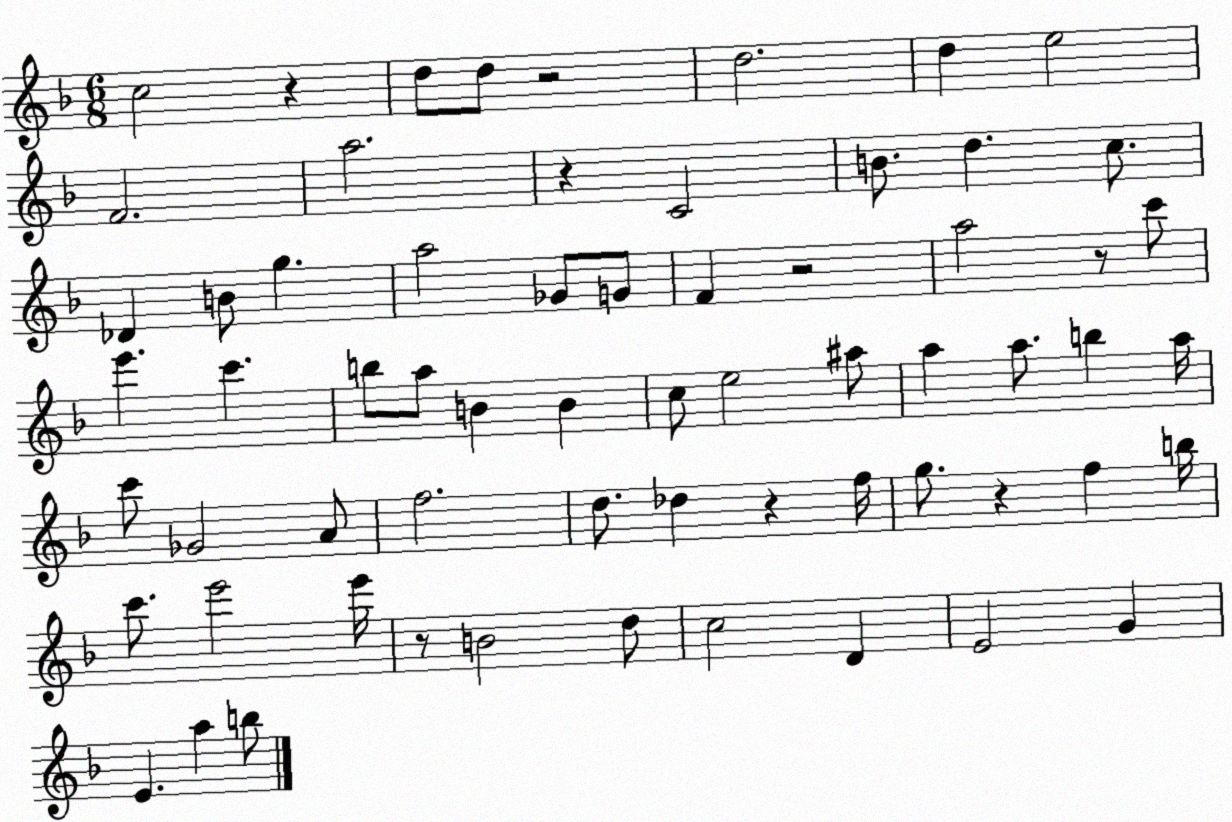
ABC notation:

X:1
T:
M:6/8
L:1/8
K:F
c4 z2 | d d z4 | d6 | d2 e4 |
F6 | a6 | z2 C4 | =B3/2 d3 c3/2 |
_D2 =B g3 | a4 _G =G | F2 z4 | a4 z c' |
e'3 c'3 | =b a =B2 =B2 | c e4 ^a | a2 a3/2 =b2 a/2 |
c' _G4 A | f6 | d3/2 _d2 z2 f/2 | g3/2 z2 f2 =b/2 |
c'3/2 e'4 e'/2 | z =B4 d | c4 D2 | E4 G2 |
E3 a2 =b |]